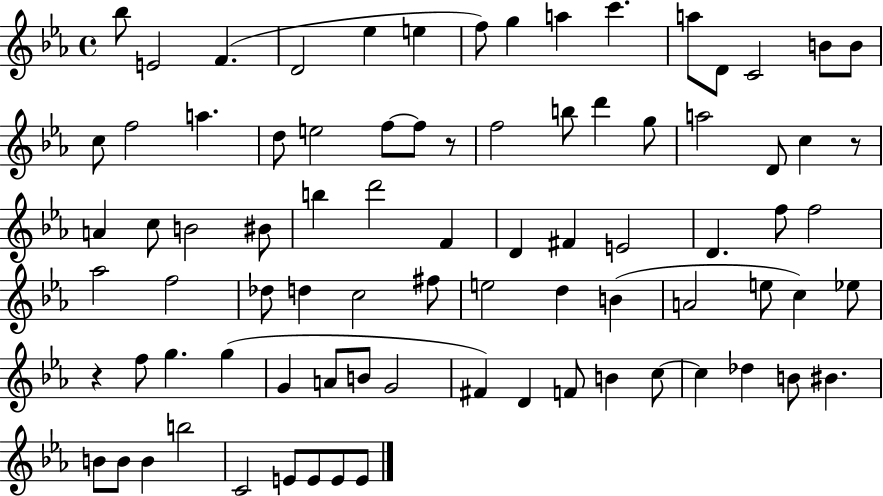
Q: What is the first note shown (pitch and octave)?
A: Bb5